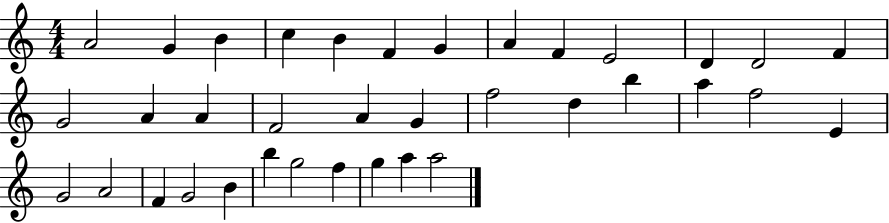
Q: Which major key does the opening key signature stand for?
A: C major